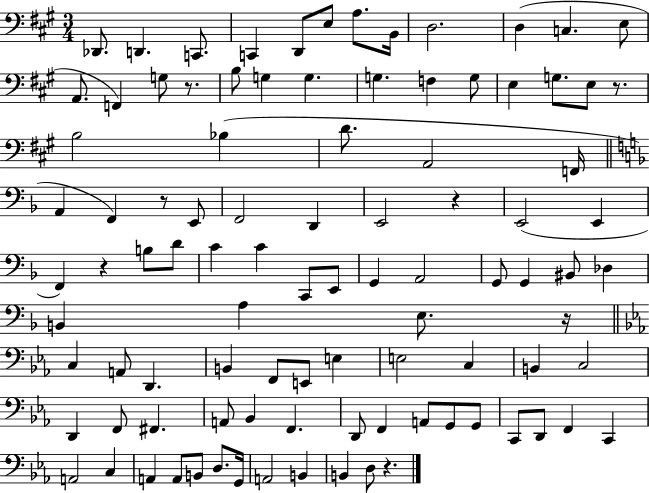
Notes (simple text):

Db2/e. D2/q. C2/e. C2/q D2/e E3/e A3/e. B2/s D3/h. D3/q C3/q. E3/e A2/e. F2/q G3/e R/e. B3/e G3/q G3/q. G3/q. F3/q G3/e E3/q G3/e. E3/e R/e. B3/h Bb3/q D4/e. A2/h F2/s A2/q F2/q R/e E2/e F2/h D2/q E2/h R/q E2/h E2/q F2/q R/q B3/e D4/e C4/q C4/q C2/e E2/e G2/q A2/h G2/e G2/q B#2/e Db3/q B2/q A3/q E3/e. R/s C3/q A2/e D2/q. B2/q F2/e E2/e E3/q E3/h C3/q B2/q C3/h D2/q F2/e F#2/q. A2/e Bb2/q F2/q. D2/e F2/q A2/e G2/e G2/e C2/e D2/e F2/q C2/q A2/h C3/q A2/q A2/e B2/e D3/e. G2/s A2/h B2/q B2/q D3/e R/q.